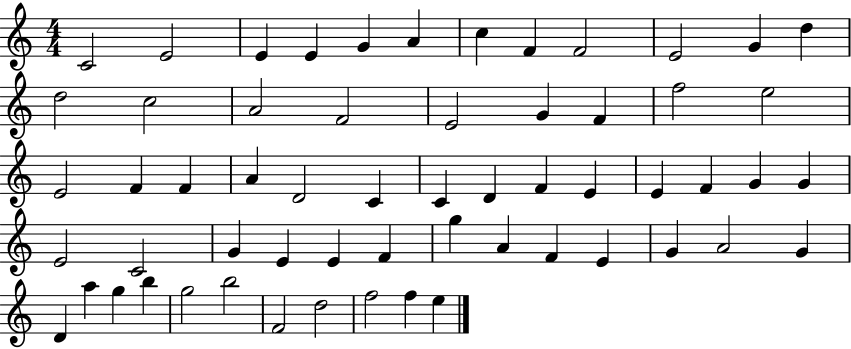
C4/h E4/h E4/q E4/q G4/q A4/q C5/q F4/q F4/h E4/h G4/q D5/q D5/h C5/h A4/h F4/h E4/h G4/q F4/q F5/h E5/h E4/h F4/q F4/q A4/q D4/h C4/q C4/q D4/q F4/q E4/q E4/q F4/q G4/q G4/q E4/h C4/h G4/q E4/q E4/q F4/q G5/q A4/q F4/q E4/q G4/q A4/h G4/q D4/q A5/q G5/q B5/q G5/h B5/h F4/h D5/h F5/h F5/q E5/q